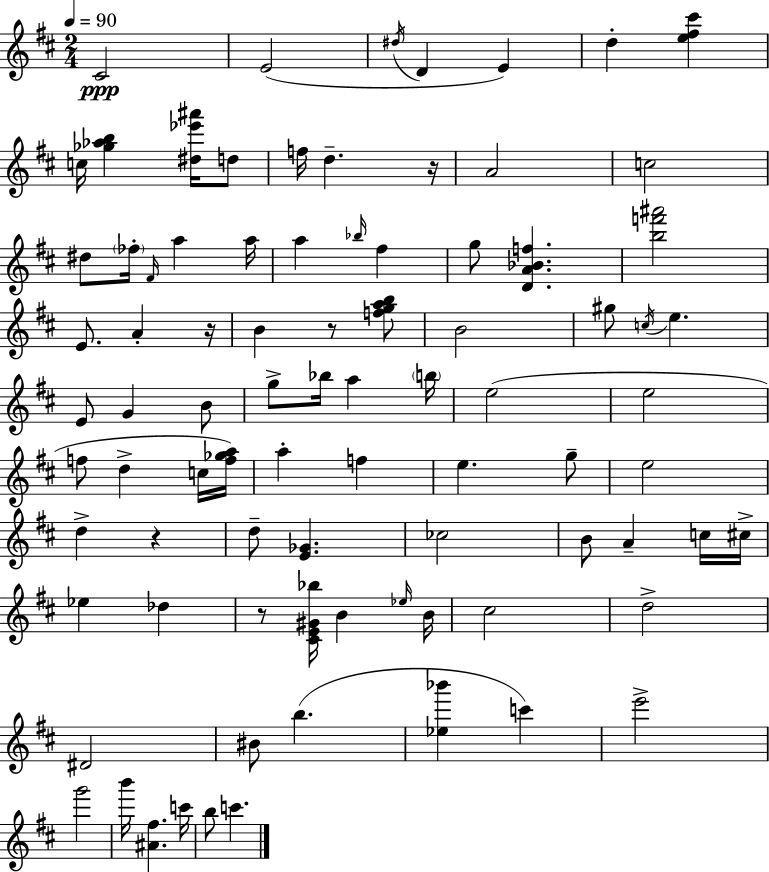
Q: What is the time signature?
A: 2/4